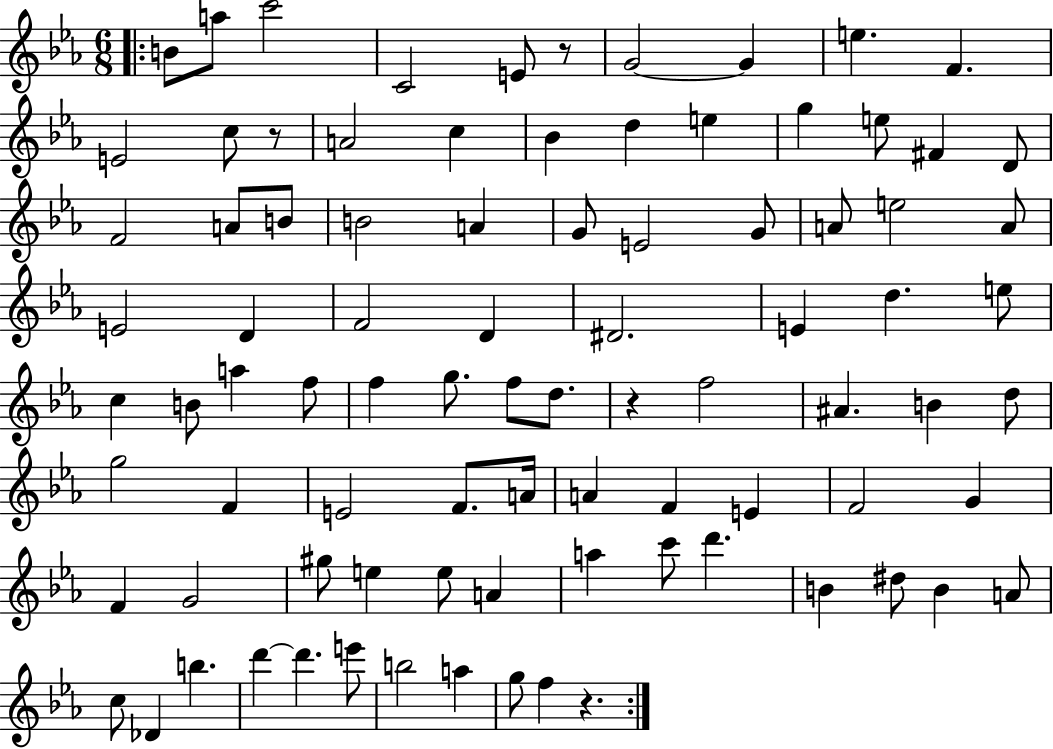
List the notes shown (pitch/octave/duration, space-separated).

B4/e A5/e C6/h C4/h E4/e R/e G4/h G4/q E5/q. F4/q. E4/h C5/e R/e A4/h C5/q Bb4/q D5/q E5/q G5/q E5/e F#4/q D4/e F4/h A4/e B4/e B4/h A4/q G4/e E4/h G4/e A4/e E5/h A4/e E4/h D4/q F4/h D4/q D#4/h. E4/q D5/q. E5/e C5/q B4/e A5/q F5/e F5/q G5/e. F5/e D5/e. R/q F5/h A#4/q. B4/q D5/e G5/h F4/q E4/h F4/e. A4/s A4/q F4/q E4/q F4/h G4/q F4/q G4/h G#5/e E5/q E5/e A4/q A5/q C6/e D6/q. B4/q D#5/e B4/q A4/e C5/e Db4/q B5/q. D6/q D6/q. E6/e B5/h A5/q G5/e F5/q R/q.